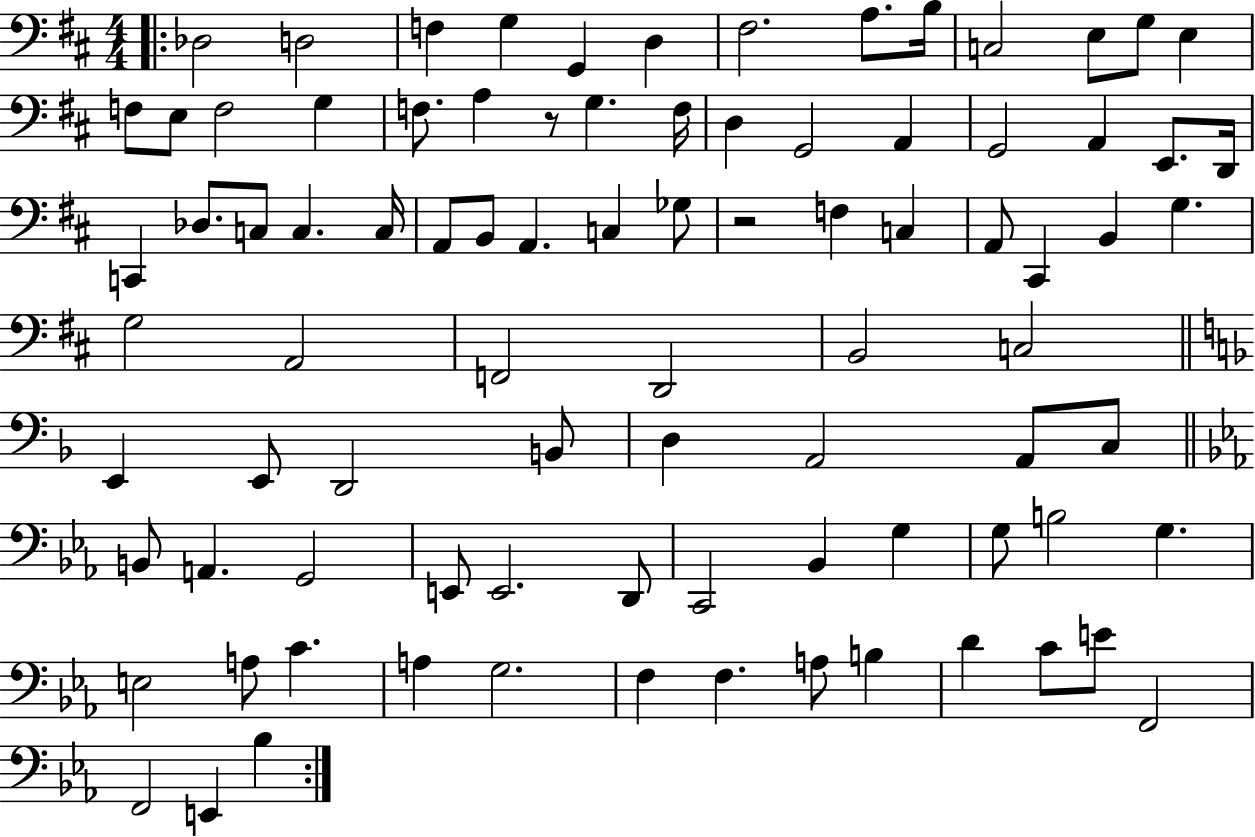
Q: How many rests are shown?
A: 2